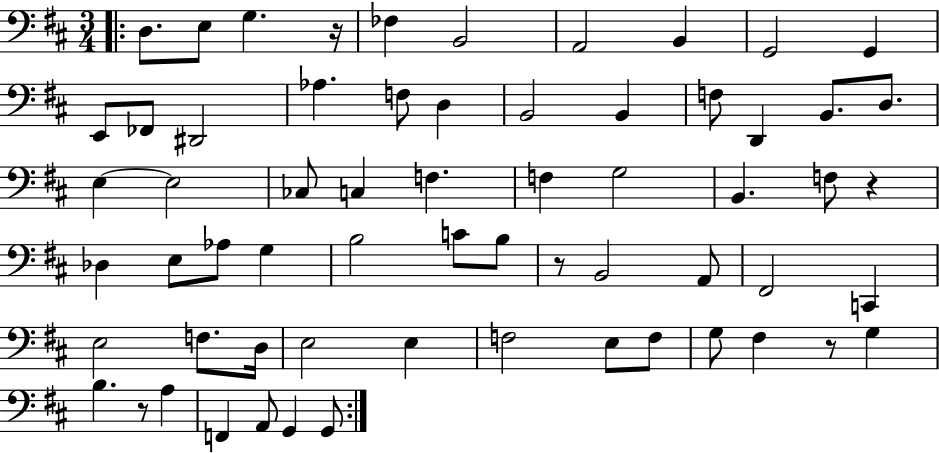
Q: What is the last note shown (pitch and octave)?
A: G2